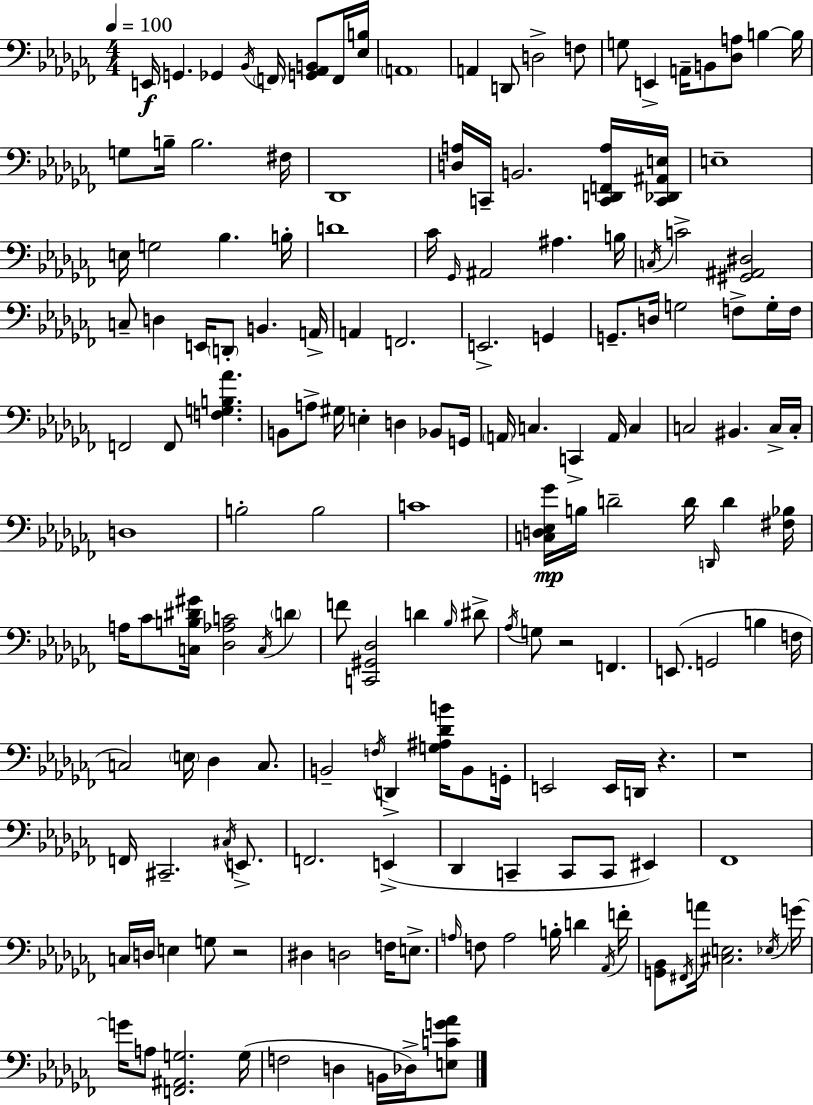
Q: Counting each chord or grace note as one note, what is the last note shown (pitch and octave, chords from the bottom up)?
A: [E3,C4,G4,Ab4]